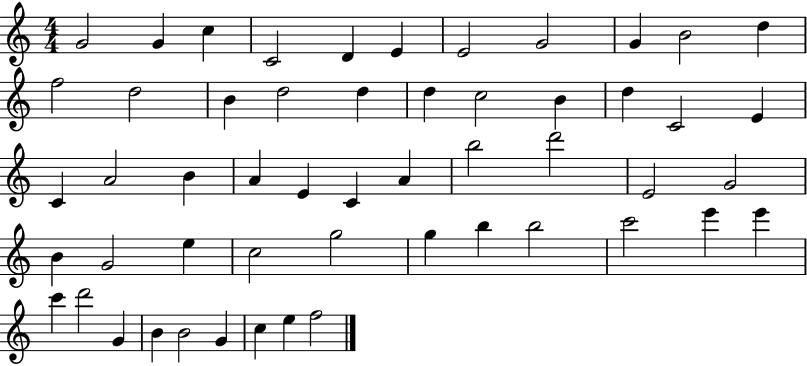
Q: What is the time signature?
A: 4/4